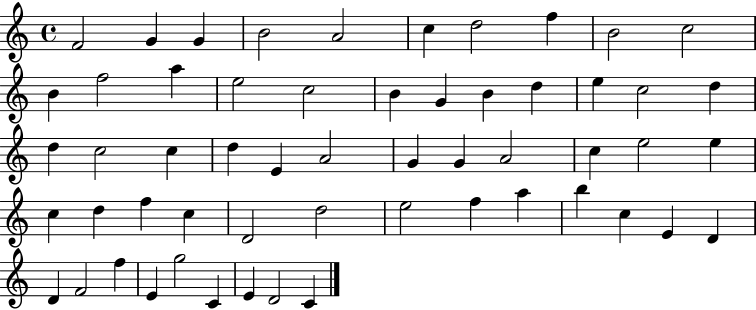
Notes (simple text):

F4/h G4/q G4/q B4/h A4/h C5/q D5/h F5/q B4/h C5/h B4/q F5/h A5/q E5/h C5/h B4/q G4/q B4/q D5/q E5/q C5/h D5/q D5/q C5/h C5/q D5/q E4/q A4/h G4/q G4/q A4/h C5/q E5/h E5/q C5/q D5/q F5/q C5/q D4/h D5/h E5/h F5/q A5/q B5/q C5/q E4/q D4/q D4/q F4/h F5/q E4/q G5/h C4/q E4/q D4/h C4/q